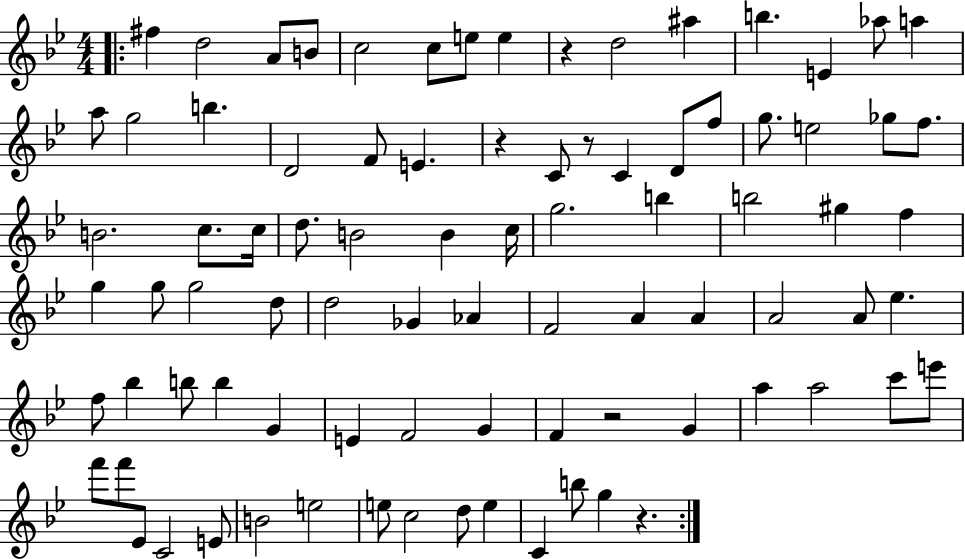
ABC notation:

X:1
T:
M:4/4
L:1/8
K:Bb
|: ^f2 d4 A =B | c4 c =e =e2 | z2 d4 ^a2 | =b3 =E2 _a =a2 |
a g4 =b3 | D4 F =E3 | z2 C z C2 D f | g3/2 =e4 _g f3/2 |
=B6 c3/2 c/2 | d3/2 =B4 =B2 c/2 | g6 =b2 | =b4 ^g2 f2 |
g2 g g4 d | d4 _G2 _A2 | F4 A2 A2 | A4 A e3 |
f b2 =b =b2 G2 | =E2 F4 G2 | F2 z4 G2 | a2 a4 c' =e' |
f' f' E C4 =E | =B4 =e4 | =e c4 d =e2 | C2 =b g2 z3 :|